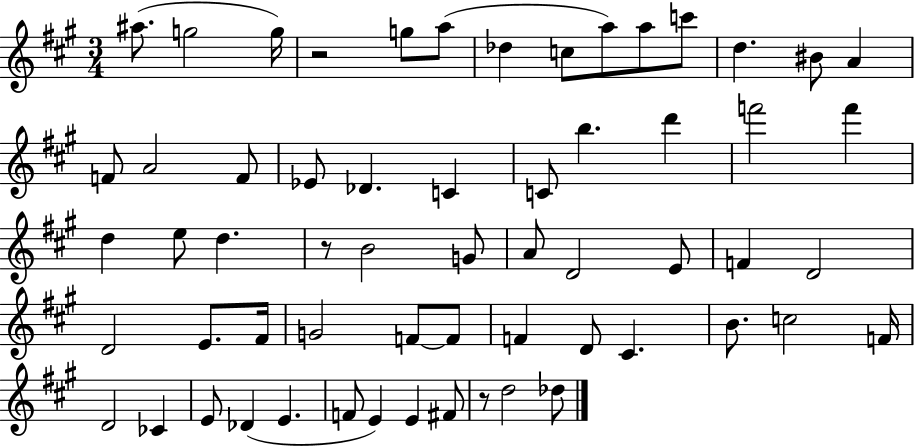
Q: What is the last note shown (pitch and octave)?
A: Db5